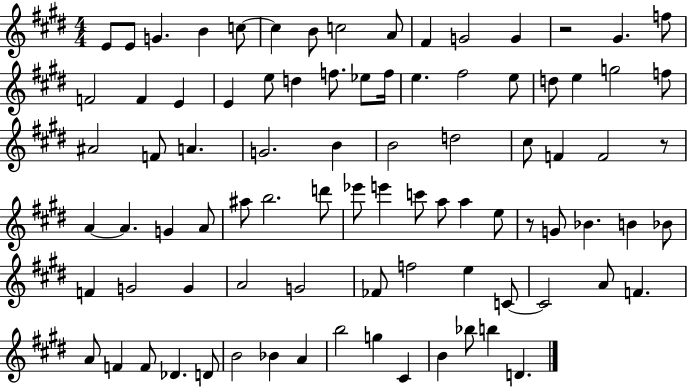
{
  \clef treble
  \numericTimeSignature
  \time 4/4
  \key e \major
  e'8 e'8 g'4. b'4 c''8~ | c''4 b'8 c''2 a'8 | fis'4 g'2 g'4 | r2 gis'4. f''8 | \break f'2 f'4 e'4 | e'4 e''8 d''4 f''8. ees''8 f''16 | e''4. fis''2 e''8 | d''8 e''4 g''2 f''8 | \break ais'2 f'8 a'4. | g'2. b'4 | b'2 d''2 | cis''8 f'4 f'2 r8 | \break a'4~ a'4. g'4 a'8 | ais''8 b''2. d'''8 | ees'''8 e'''4 c'''8 a''8 a''4 e''8 | r8 g'8 bes'4. b'4 bes'8 | \break f'4 g'2 g'4 | a'2 g'2 | fes'8 f''2 e''4 c'8~ | c'2 a'8 f'4. | \break a'8 f'4 f'8 des'4. d'8 | b'2 bes'4 a'4 | b''2 g''4 cis'4 | b'4 bes''8 b''4 d'4. | \break \bar "|."
}